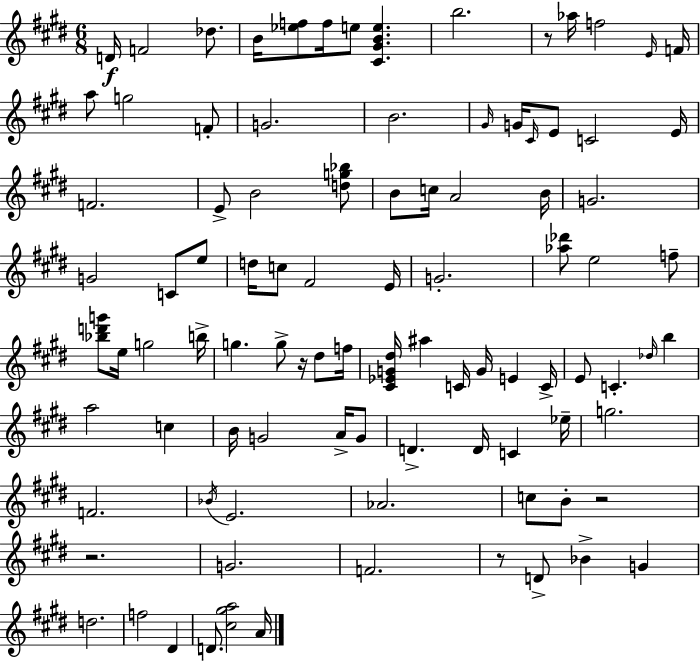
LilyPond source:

{
  \clef treble
  \numericTimeSignature
  \time 6/8
  \key e \major
  d'16\f f'2 des''8. | b'16 <ees'' f''>8 f''16 e''8 <cis' gis' b' e''>4. | b''2. | r8 aes''16 f''2 \grace { e'16 } f'16 | \break a''8 g''2 f'8-. | g'2. | b'2. | \grace { gis'16 } g'16 \grace { cis'16 } e'8 c'2 e'16 | \break f'2. | e'8-> b'2 <d'' g'' bes''>8 | b'8 c''16 a'2 b'16 | g'2. | \break g'2 c'8 e''8 | d''16 c''8 fis'2 e'16 | g'2.-. | <aes'' des'''>8 e''2 f''8-- | \break <bes'' d''' g'''>8 e''16 g''2 b''16-> | g''4. g''8-> r16 dis''8 f''16 | <cis' ees' g' dis''>16 ais''4 c'16 g'16 e'4 c'16-> | e'8 c'4.-. \grace { des''16 } b''4 | \break a''2 c''4 | b'16 g'2 a'16-> g'8 | d'4.-> d'16 c'4 ees''16-- | g''2. | \break f'2. | \acciaccatura { bes'16 } e'2. | aes'2. | c''8 b'8-. r2 | \break r2. | g'2. | f'2. | r8 d'8-> bes'4-> g'4 | \break d''2. | f''2 dis'4 | d'8. <cis'' gis'' a''>2 a'16 | \bar "|."
}